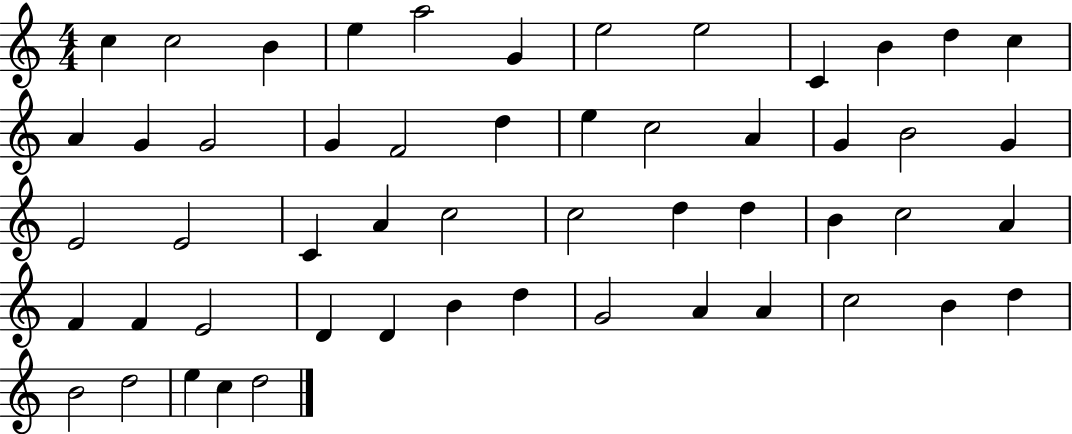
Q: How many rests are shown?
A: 0